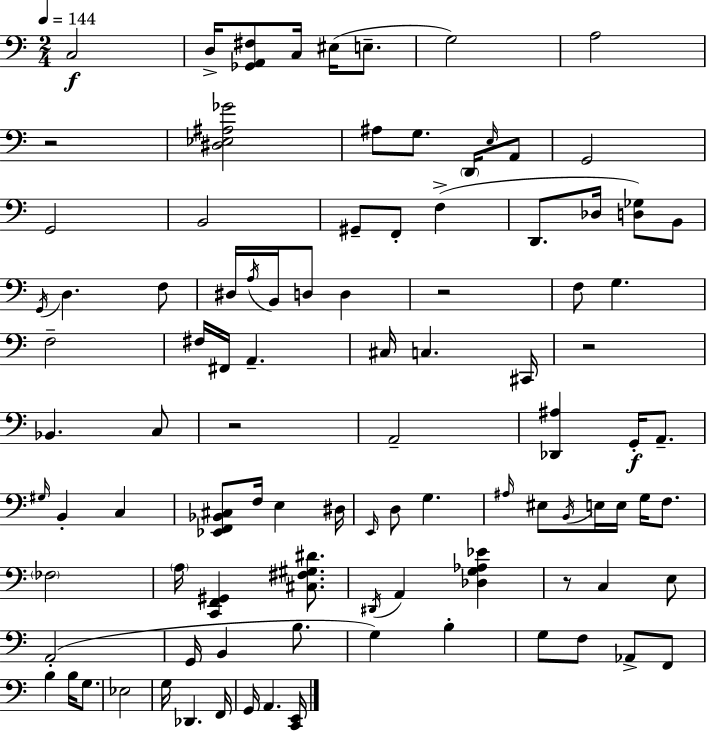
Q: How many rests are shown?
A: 5